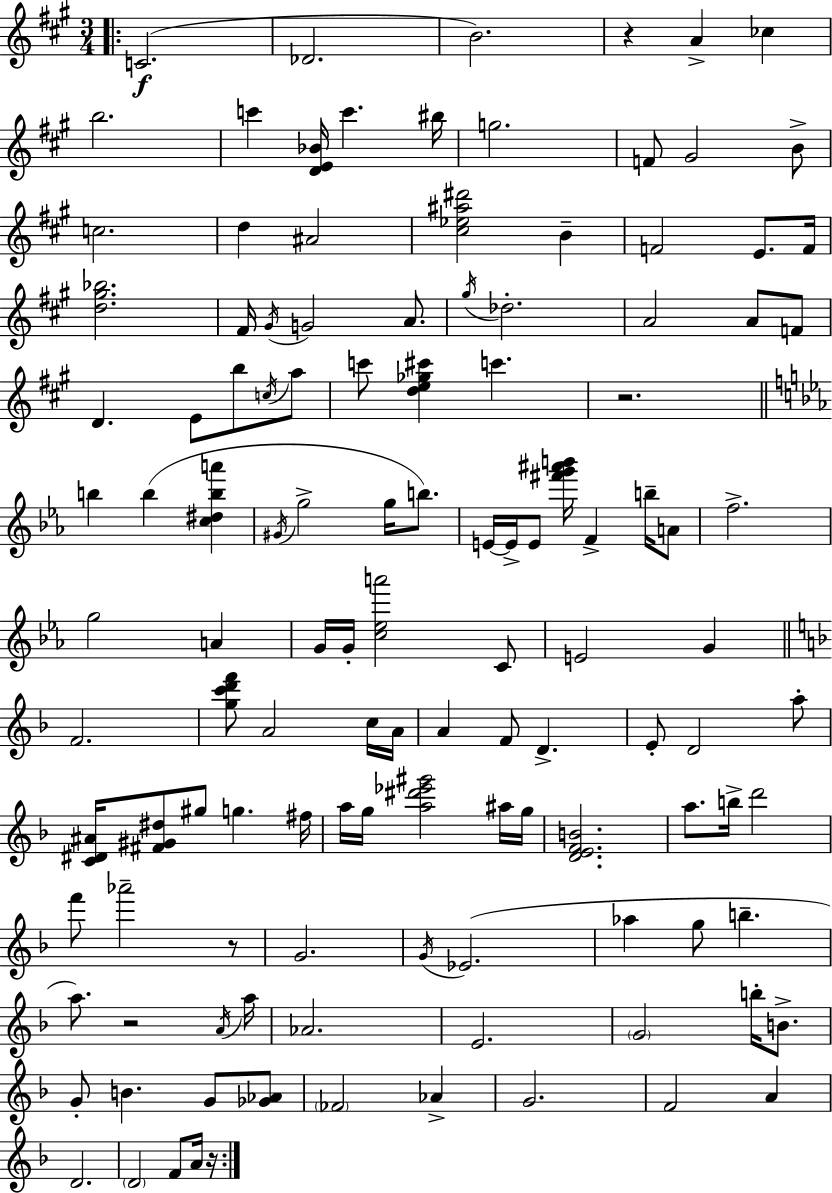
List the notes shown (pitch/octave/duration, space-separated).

C4/h. Db4/h. B4/h. R/q A4/q Cb5/q B5/h. C6/q [D4,E4,Bb4]/s C6/q. B#5/s G5/h. F4/e G#4/h B4/e C5/h. D5/q A#4/h [C#5,Eb5,A#5,D#6]/h B4/q F4/h E4/e. F4/s [D5,G#5,Bb5]/h. F#4/s {G#4/s} G4/h A4/e. {G#5/s} Db5/h. A4/h A4/e F4/e D4/q. E4/e B5/e {C5/s} A5/e C6/e [D5,E5,Gb5,C#6]/q C6/q. R/h. B5/q B5/q [C5,D#5,B5,A6]/q {G#4/s} G5/h G5/s B5/e. E4/s E4/s E4/e [F#6,G6,A#6,B6]/s F4/q B5/s A4/e F5/h. G5/h A4/q G4/s G4/s [C5,Eb5,A6]/h C4/e E4/h G4/q F4/h. [G5,C6,D6,F6]/e A4/h C5/s A4/s A4/q F4/e D4/q. E4/e D4/h A5/e [C4,D#4,A#4]/s [F#4,G#4,D#5]/e G#5/e G5/q. F#5/s A5/s G5/s [A5,D#6,Eb6,G#6]/h A#5/s G5/s [D4,E4,F4,B4]/h. A5/e. B5/s D6/h F6/e Ab6/h R/e G4/h. {G4/s} Eb4/h. Ab5/q G5/e B5/q. A5/e. R/h {A4/s} A5/s Ab4/h. E4/h. G4/h B5/s B4/e. G4/e B4/q. G4/e [Gb4,Ab4]/e Fb4/h Ab4/q G4/h. F4/h A4/q D4/h. D4/h F4/e A4/s R/s